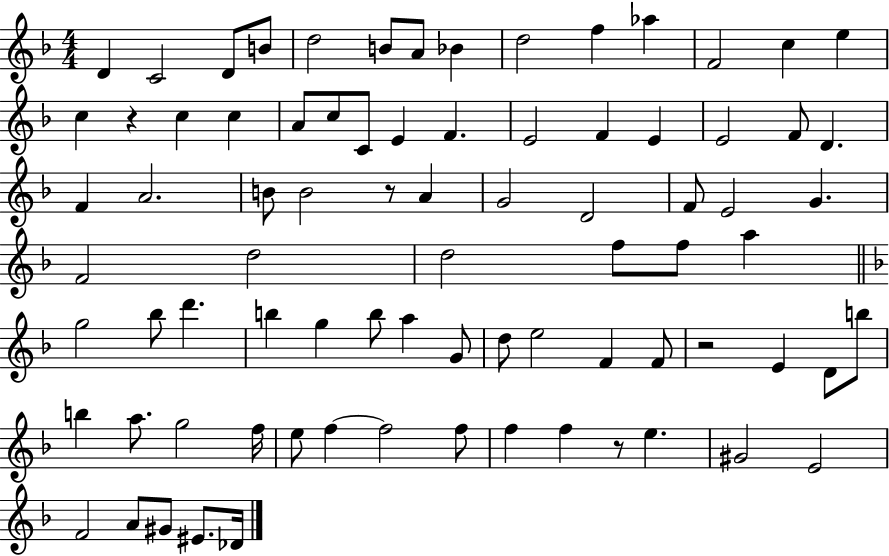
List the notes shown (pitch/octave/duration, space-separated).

D4/q C4/h D4/e B4/e D5/h B4/e A4/e Bb4/q D5/h F5/q Ab5/q F4/h C5/q E5/q C5/q R/q C5/q C5/q A4/e C5/e C4/e E4/q F4/q. E4/h F4/q E4/q E4/h F4/e D4/q. F4/q A4/h. B4/e B4/h R/e A4/q G4/h D4/h F4/e E4/h G4/q. F4/h D5/h D5/h F5/e F5/e A5/q G5/h Bb5/e D6/q. B5/q G5/q B5/e A5/q G4/e D5/e E5/h F4/q F4/e R/h E4/q D4/e B5/e B5/q A5/e. G5/h F5/s E5/e F5/q F5/h F5/e F5/q F5/q R/e E5/q. G#4/h E4/h F4/h A4/e G#4/e E#4/e. Db4/s